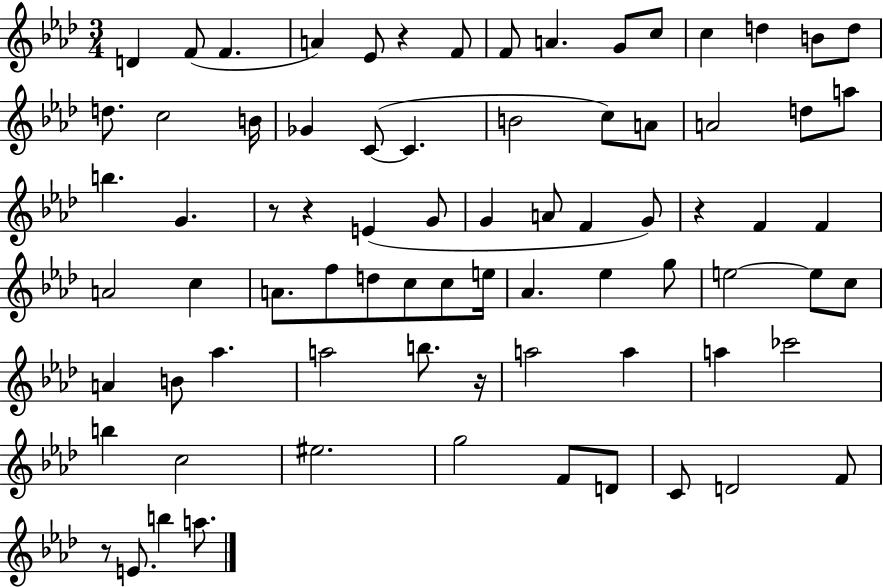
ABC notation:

X:1
T:
M:3/4
L:1/8
K:Ab
=D2 (F F3 | =A2) E z2 F | F =A3 G c | c2 =d2 =B =d |
=d3/2 c4 =B/2 | _G2 (C- C3 | =B4 c) =A | =A4 =d =a |
=b3 G3 | z z2 (=E2 G | G2 =A F2 G) | z2 F2 F2 |
=A4 c2 | =A3/2 f =d c c =e/2 | A3 e2 g | =e4- =e c |
=A2 =B _a3 | =a4 =b3/2 z/2 | =a4 =a2 | =a2 _c'4 |
=b2 c4 | ^e6 | g4 F =D | C =D4 F |
z =E3/2 =b2 =a3/2 |]